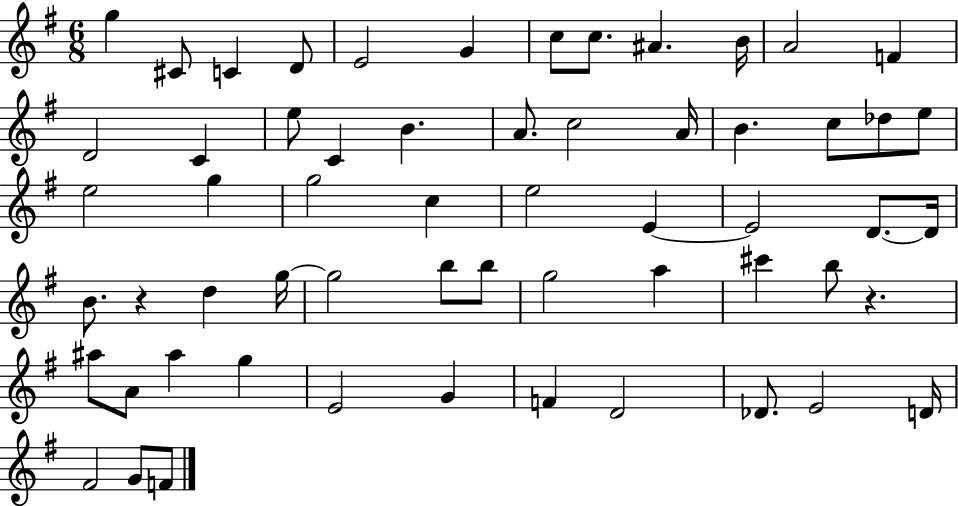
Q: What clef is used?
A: treble